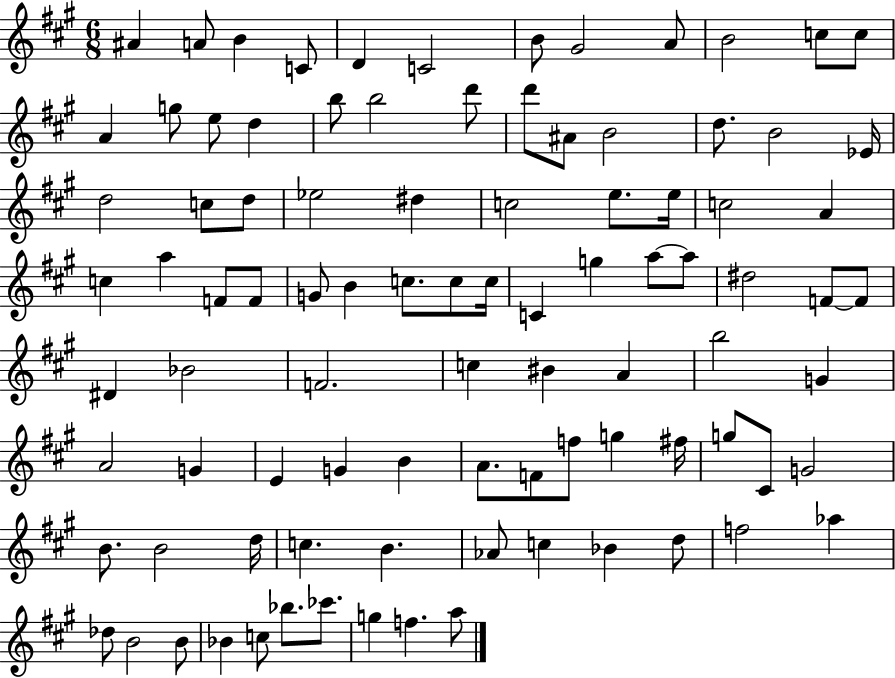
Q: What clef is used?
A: treble